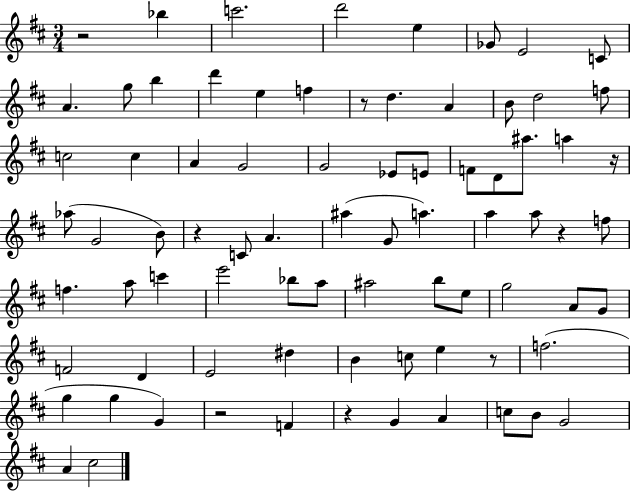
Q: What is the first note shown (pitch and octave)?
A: Bb5